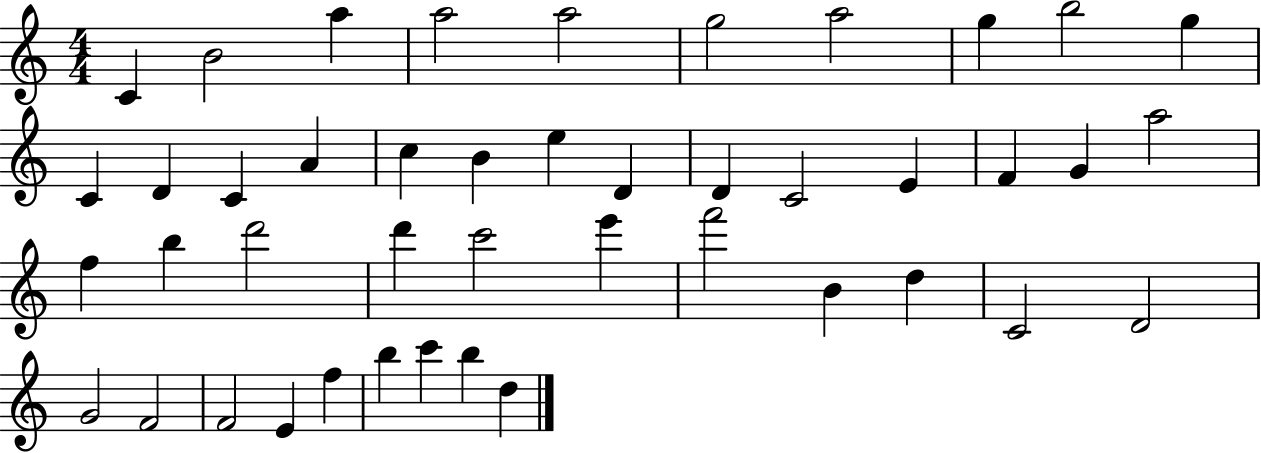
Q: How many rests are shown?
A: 0